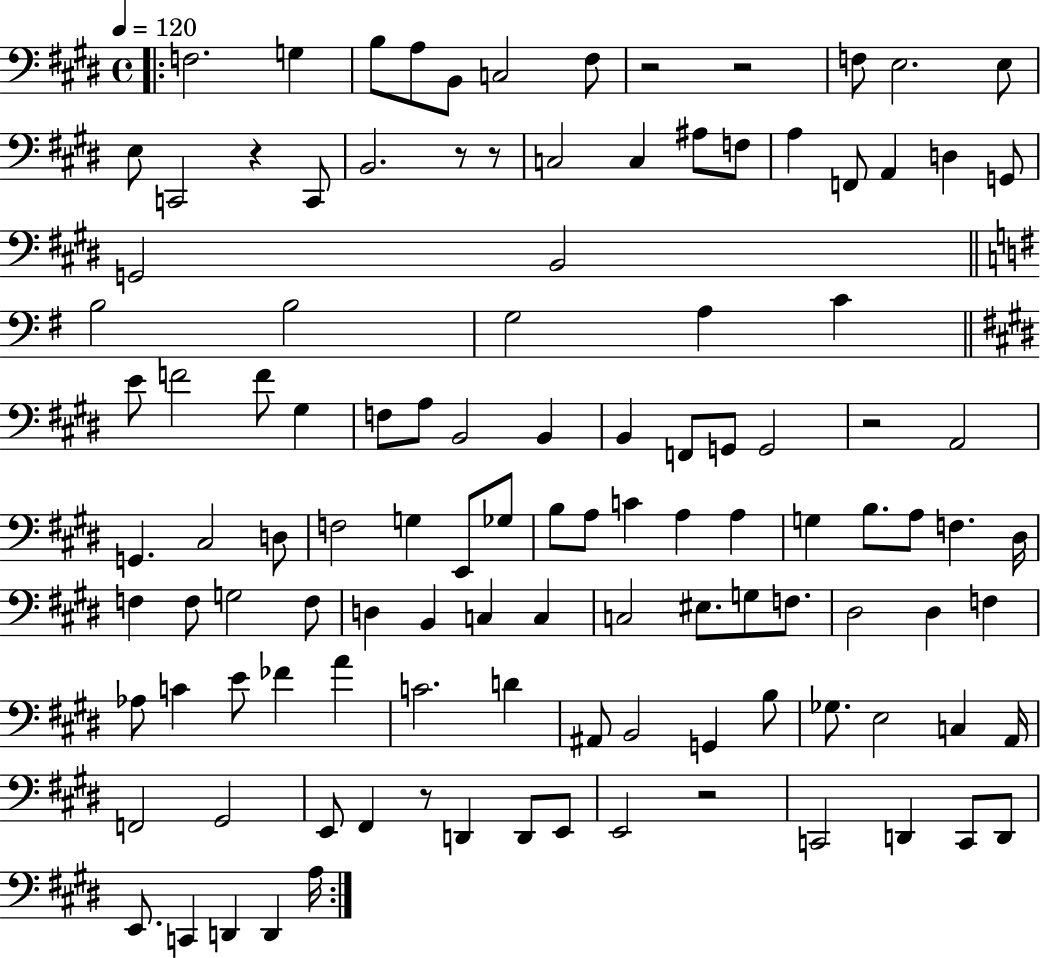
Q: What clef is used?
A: bass